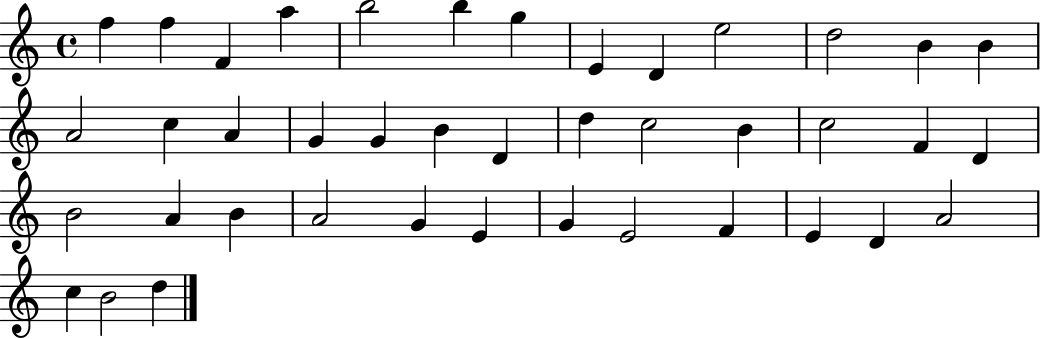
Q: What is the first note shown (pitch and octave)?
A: F5